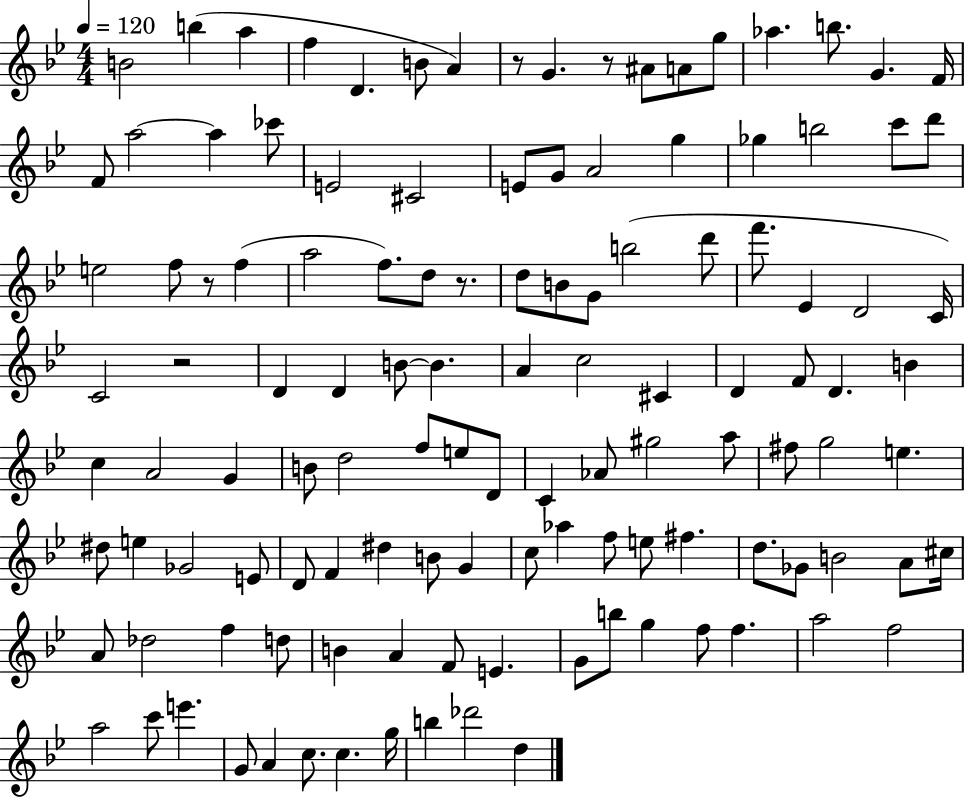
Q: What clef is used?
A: treble